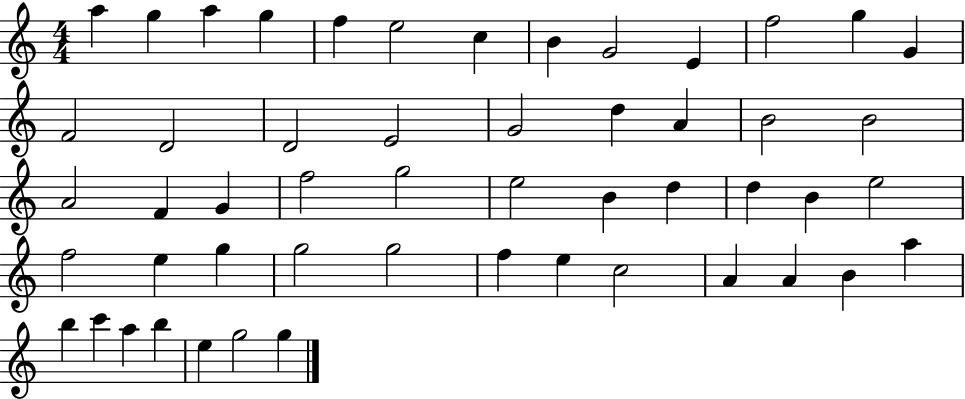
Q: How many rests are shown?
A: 0